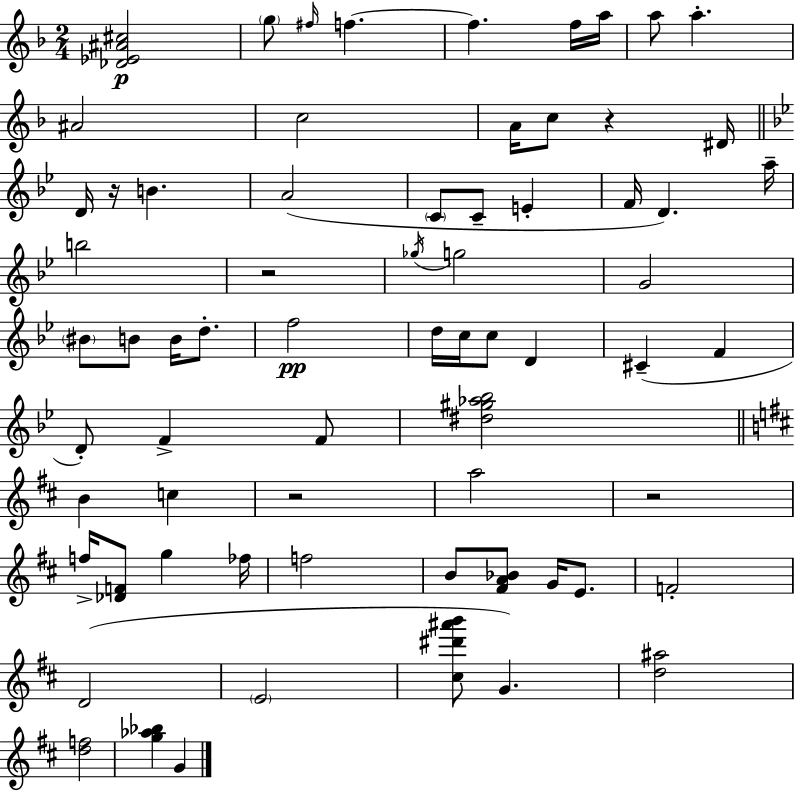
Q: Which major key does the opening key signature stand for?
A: F major